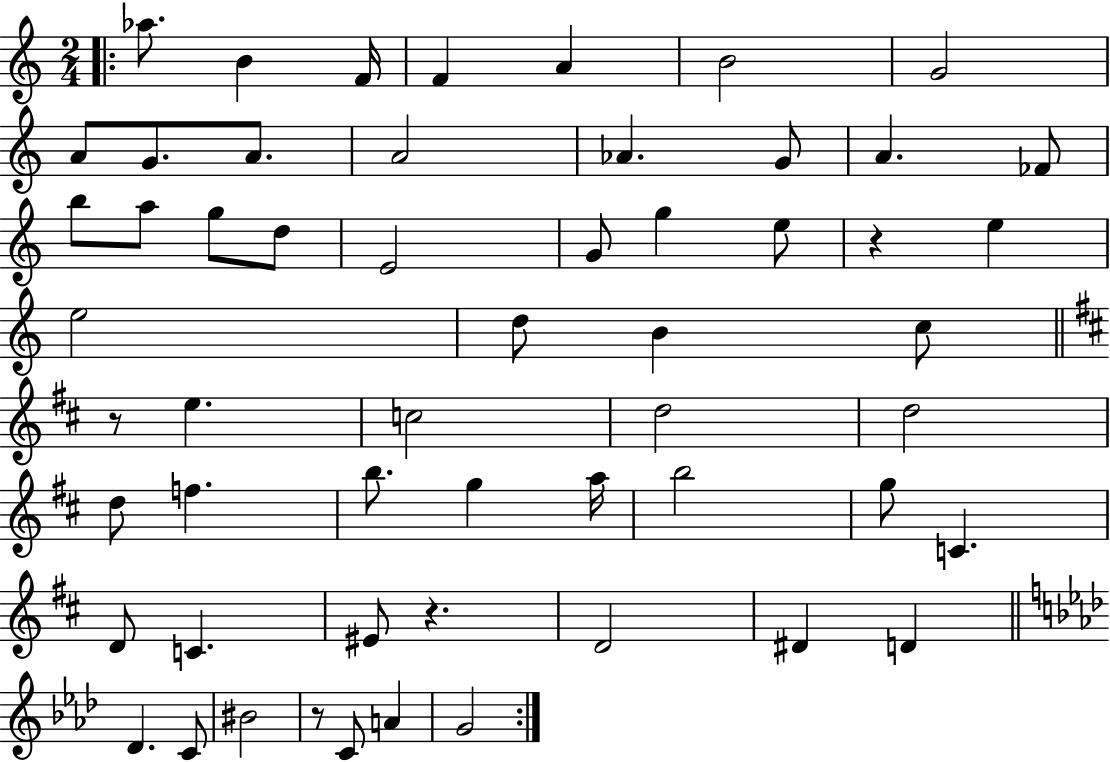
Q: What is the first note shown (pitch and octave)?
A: Ab5